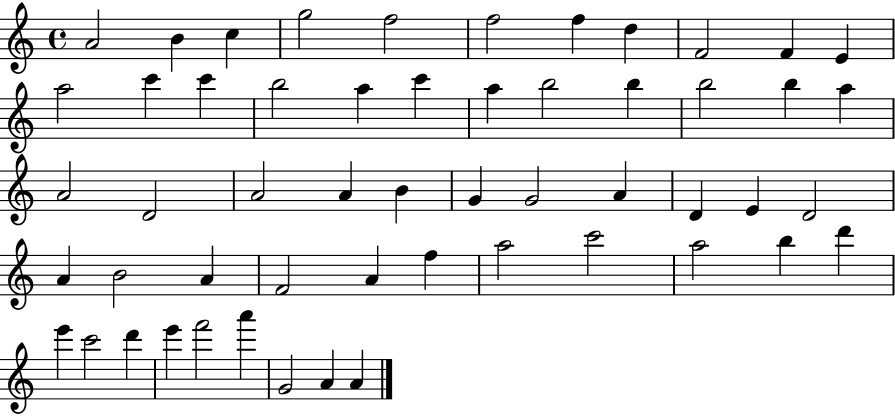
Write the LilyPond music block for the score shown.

{
  \clef treble
  \time 4/4
  \defaultTimeSignature
  \key c \major
  a'2 b'4 c''4 | g''2 f''2 | f''2 f''4 d''4 | f'2 f'4 e'4 | \break a''2 c'''4 c'''4 | b''2 a''4 c'''4 | a''4 b''2 b''4 | b''2 b''4 a''4 | \break a'2 d'2 | a'2 a'4 b'4 | g'4 g'2 a'4 | d'4 e'4 d'2 | \break a'4 b'2 a'4 | f'2 a'4 f''4 | a''2 c'''2 | a''2 b''4 d'''4 | \break e'''4 c'''2 d'''4 | e'''4 f'''2 a'''4 | g'2 a'4 a'4 | \bar "|."
}